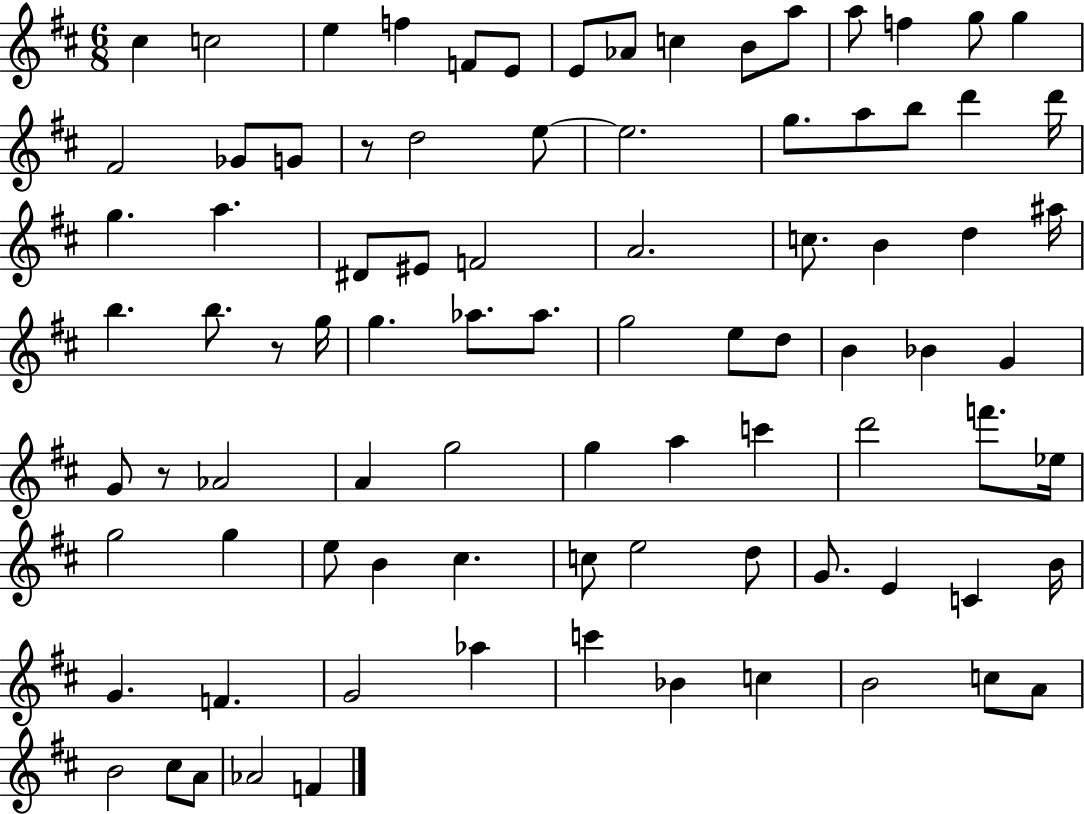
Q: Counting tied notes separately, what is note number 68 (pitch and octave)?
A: E4